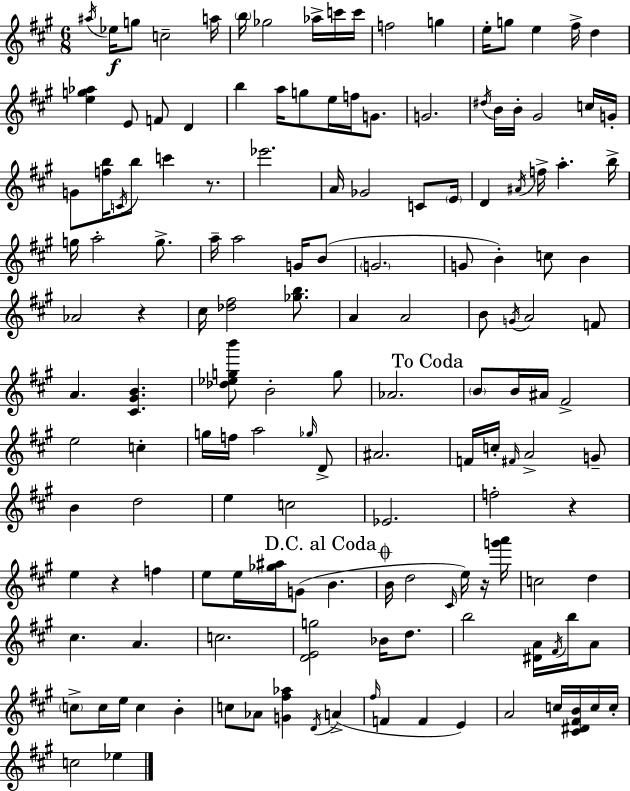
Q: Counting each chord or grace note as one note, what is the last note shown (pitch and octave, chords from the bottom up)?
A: Eb5